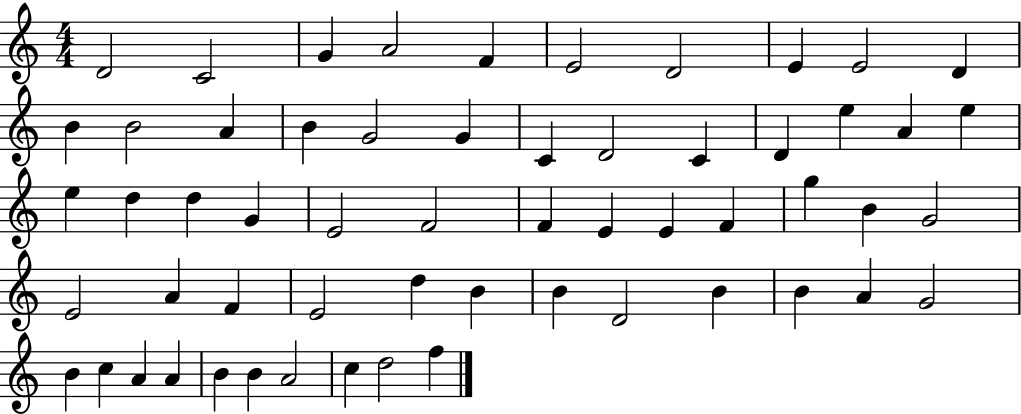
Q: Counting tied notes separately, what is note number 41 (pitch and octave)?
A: D5